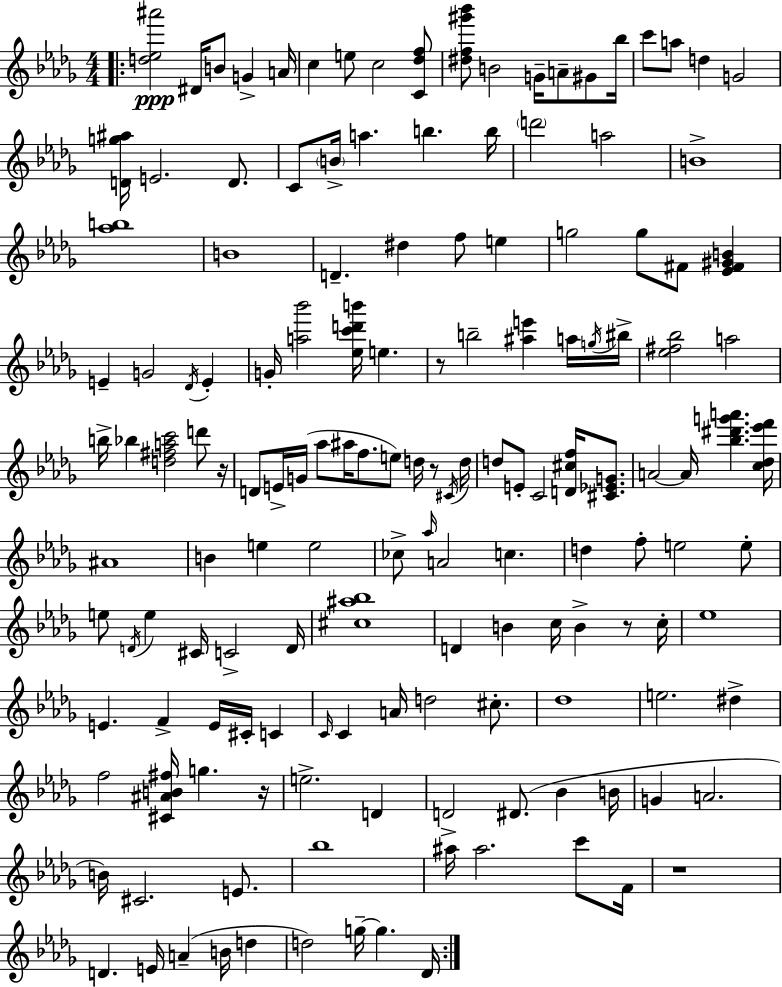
{
  \clef treble
  \numericTimeSignature
  \time 4/4
  \key bes \minor
  \repeat volta 2 { \bar ".|:" <d'' ees'' ais'''>2\ppp dis'16 b'8 g'4-> a'16 | c''4 e''8 c''2 <c' des'' f''>8 | <dis'' f'' gis''' bes'''>8 b'2 g'16-- a'8-- gis'8 bes''16 | c'''8 a''8 d''4 g'2 | \break <d' g'' ais''>16 e'2. d'8. | c'8 \parenthesize b'16-> a''4. b''4. b''16 | \parenthesize d'''2 a''2 | b'1-> | \break <aes'' b''>1 | b'1 | d'4.-- dis''4 f''8 e''4 | g''2 g''8 fis'8 <ees' fis' gis' b'>4 | \break e'4-- g'2 \acciaccatura { des'16 } e'4-. | g'16-. <a'' bes'''>2 <ees'' c''' d''' b'''>16 e''4. | r8 b''2-- <ais'' e'''>4 a''16 \acciaccatura { g''16 } bis''16-> | <ees'' fis'' bes''>2 a''2 | \break b''16-> bes''4 <d'' fis'' a'' c'''>2 d'''8 r16 | d'8 e'16-> g'16( aes''8 ais''16 f''8. e''8) d''16 r8 \acciaccatura { cis'16 } d''16 | d''8 e'8-. c'2 <d' cis'' f''>16 <cis' ees' g'>8. | a'2~ a'16 <bes'' dis''' g''' a'''>4. <c'' des'' ees''' f'''>16 | \break ais'1 | b'4 e''4 e''2 | ces''8-> \grace { aes''16 } a'2 c''4. | d''4 f''8-. e''2 e''8-. | \break e''8 \acciaccatura { d'16 } e''4 cis'16 c'2-> d'16 | <cis'' ais'' bes''>1 | d'4 b'4 c''16 b'4-> r8 c''16-. | ees''1 | \break e'4. f'4-> e'16 cis'16-. c'4 | \grace { c'16 } c'4 a'16 d''2 cis''8.-. | des''1 | e''2. dis''4-> | \break f''2 <cis' ais' b' fis''>16 g''4. r16 | e''2.-> d'4 | d'2-> dis'8.( bes'4 b'16 | g'4 a'2. | \break b'16) cis'2. e'8. | bes''1 | ais''16 ais''2. c'''8 f'16 | r1 | \break d'4. e'16 a'4--( b'16 d''4 | d''2) g''16--~ g''4. des'16 | }
}